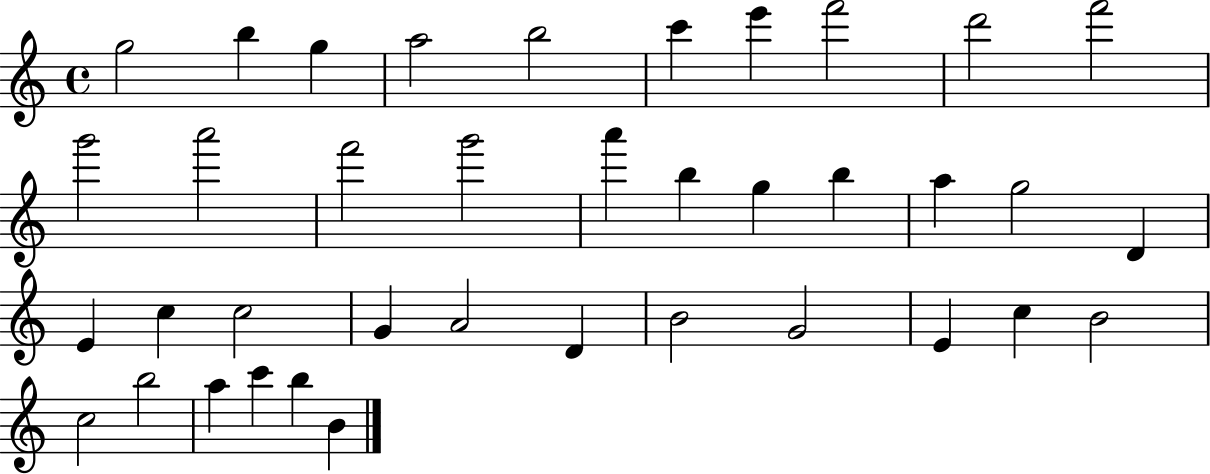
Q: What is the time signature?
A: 4/4